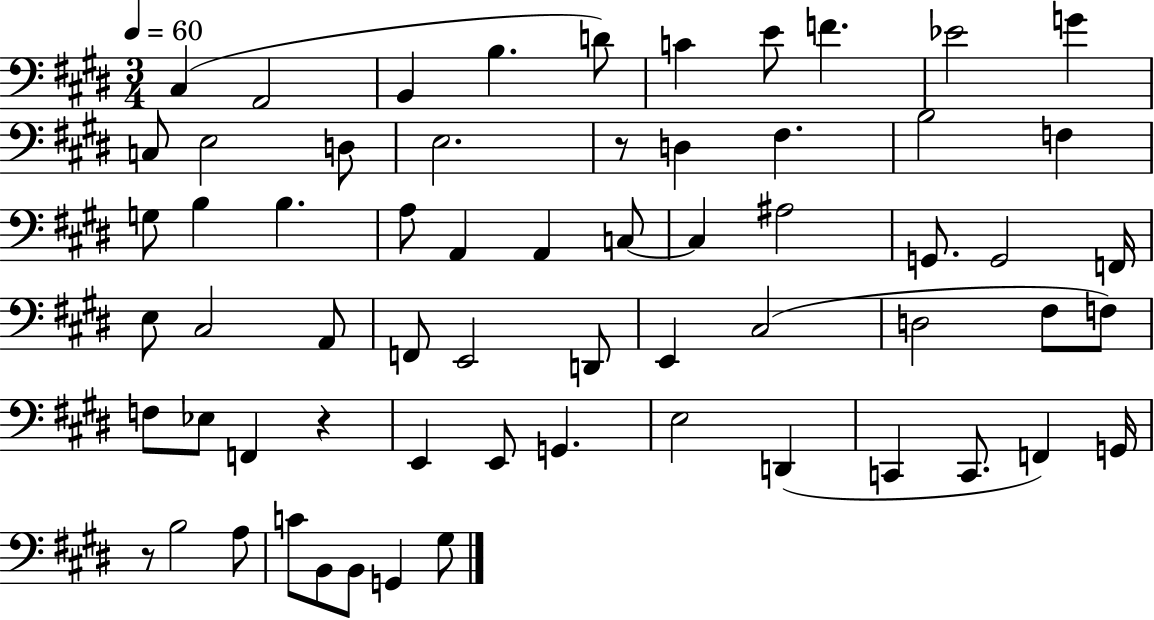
{
  \clef bass
  \numericTimeSignature
  \time 3/4
  \key e \major
  \tempo 4 = 60
  cis4( a,2 | b,4 b4. d'8) | c'4 e'8 f'4. | ees'2 g'4 | \break c8 e2 d8 | e2. | r8 d4 fis4. | b2 f4 | \break g8 b4 b4. | a8 a,4 a,4 c8~ | c4 ais2 | g,8. g,2 f,16 | \break e8 cis2 a,8 | f,8 e,2 d,8 | e,4 cis2( | d2 fis8 f8) | \break f8 ees8 f,4 r4 | e,4 e,8 g,4. | e2 d,4( | c,4 c,8. f,4) g,16 | \break r8 b2 a8 | c'8 b,8 b,8 g,4 gis8 | \bar "|."
}